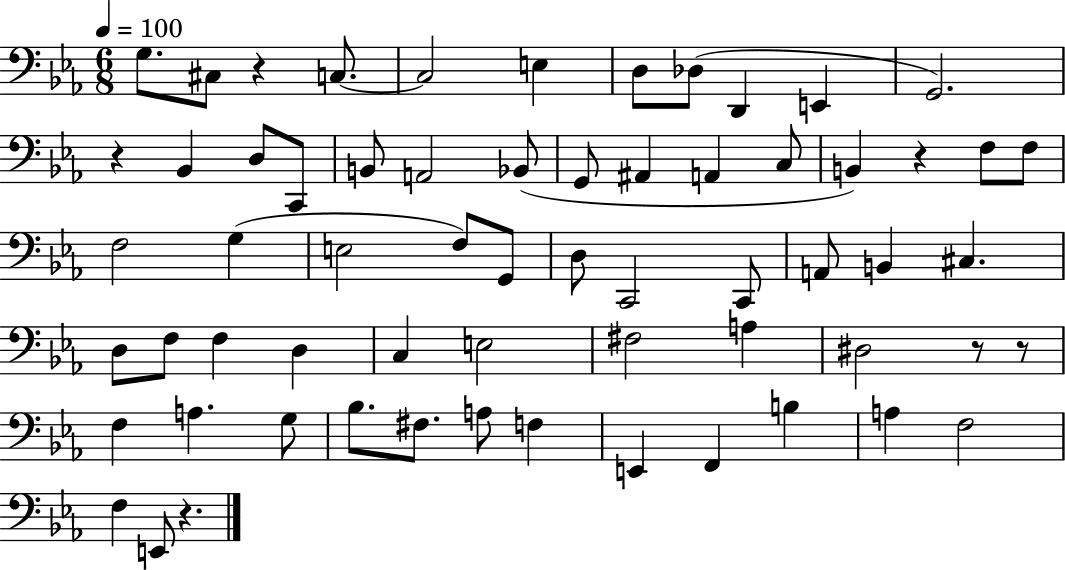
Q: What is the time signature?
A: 6/8